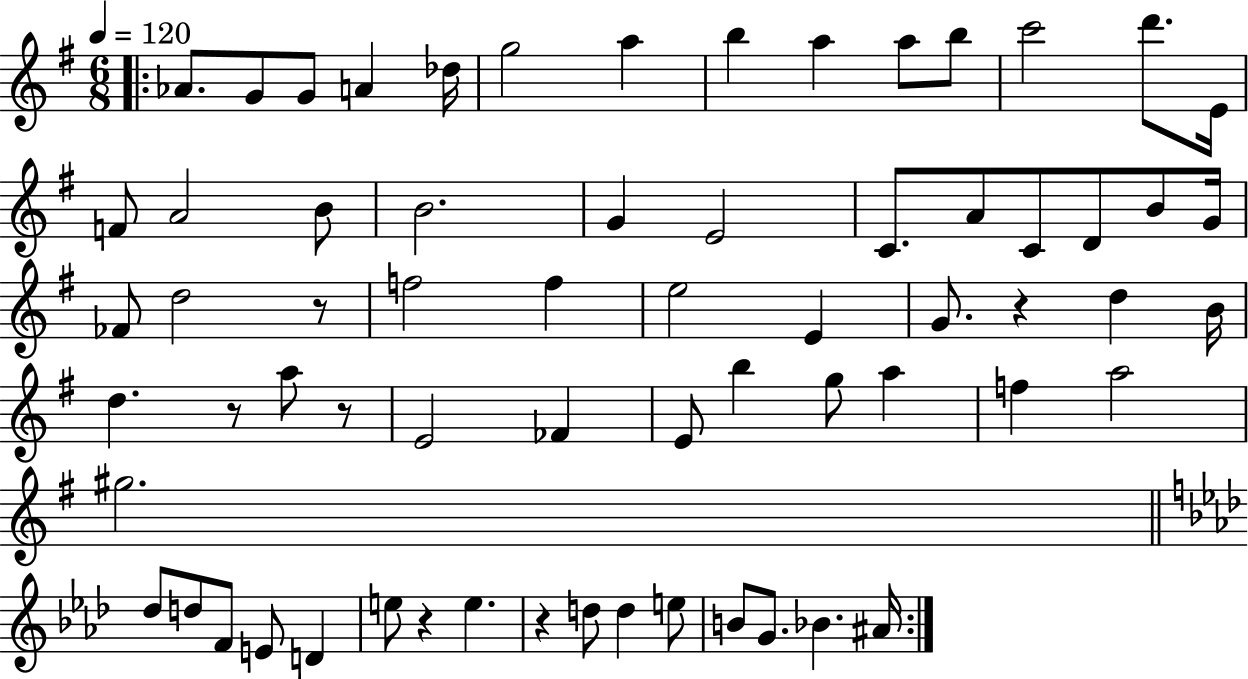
Ab4/e. G4/e G4/e A4/q Db5/s G5/h A5/q B5/q A5/q A5/e B5/e C6/h D6/e. E4/s F4/e A4/h B4/e B4/h. G4/q E4/h C4/e. A4/e C4/e D4/e B4/e G4/s Fb4/e D5/h R/e F5/h F5/q E5/h E4/q G4/e. R/q D5/q B4/s D5/q. R/e A5/e R/e E4/h Fb4/q E4/e B5/q G5/e A5/q F5/q A5/h G#5/h. Db5/e D5/e F4/e E4/e D4/q E5/e R/q E5/q. R/q D5/e D5/q E5/e B4/e G4/e. Bb4/q. A#4/s